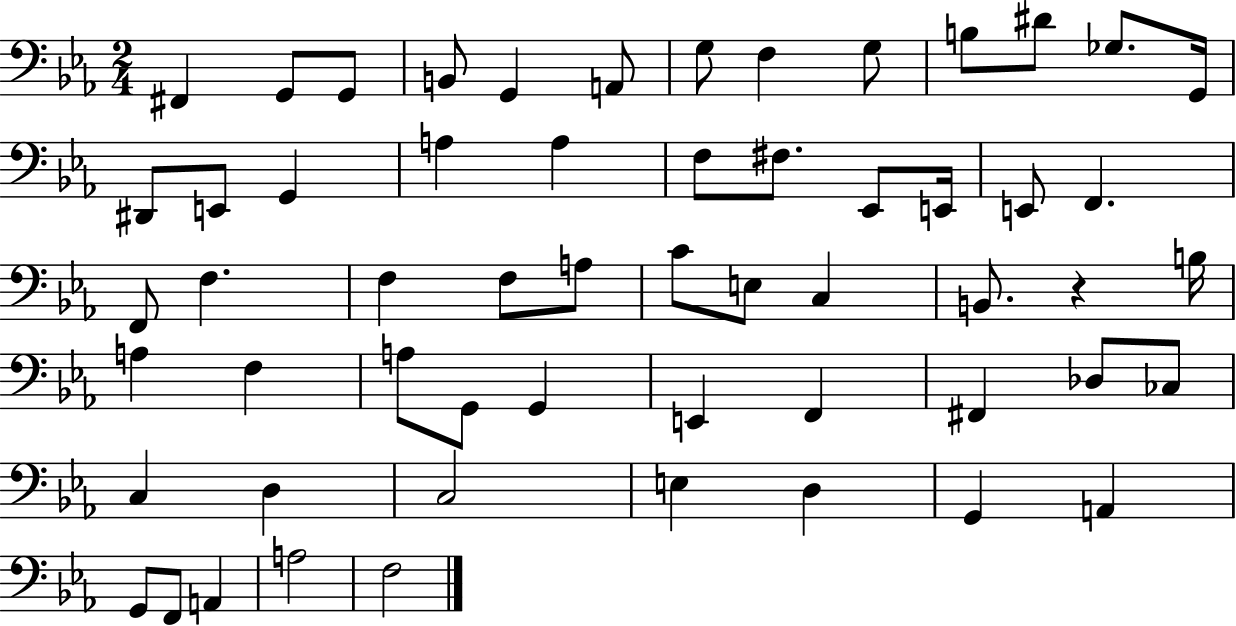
X:1
T:
M:2/4
L:1/8
K:Eb clef=bass
^F,,2 G,, G,, | =B,, G,,2 =A,, | G, F,2 G, | =B, ^D _G,3/2 =G,,/2 |
^D,, =E,, G,,2 | =A,2 =A,2 | F, ^F,3/2 E,, =E,,/2 | =E,, F,,3 |
F,, F,3 | F,2 F, =A, | C =E, C,2 | =B,,3/2 z2 =B,/2 |
=A,2 F,2 | =A, G,, G,,2 | =E,,2 F,,2 | ^F,,2 _D, _C, |
C,2 D,2 | C,4 | =E,2 D,2 | G,,2 =A,,2 |
G,, F,, =A,,2 | =A,4 | F,4 |]